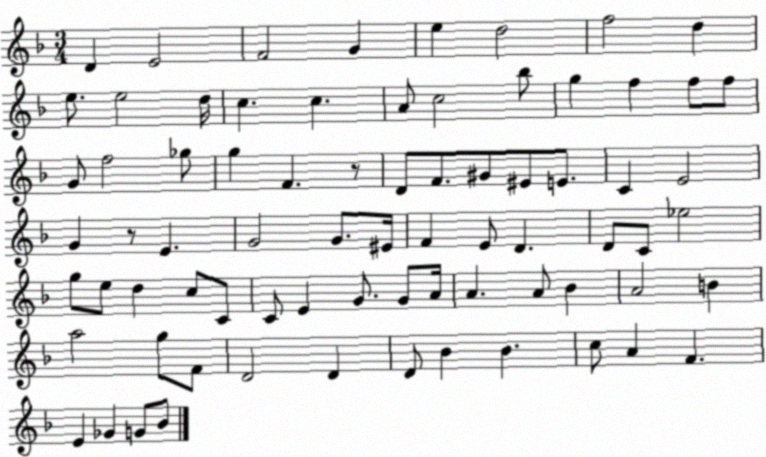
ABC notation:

X:1
T:
M:3/4
L:1/8
K:F
D2 E4 | F4 G2 | e2 d4 | f4 d2 |
e3/2 e4 d/2 | c3 c3 | A c4 b | g2 f2 f f |
G f4 _g | g2 F3 z | D F3/2 ^G ^E =E3/2 | C2 E4 |
G2 z E3 | G4 G3/2 ^E/2 | F2 E D3 | D C _e4 |
g e d2 c C | C E2 G3/2 G A/2 | A3 A B2 | A4 =B2 |
a4 g F | D4 D2 | D B2 B3 | c A2 F3 |
E2 _G2 =G B |]